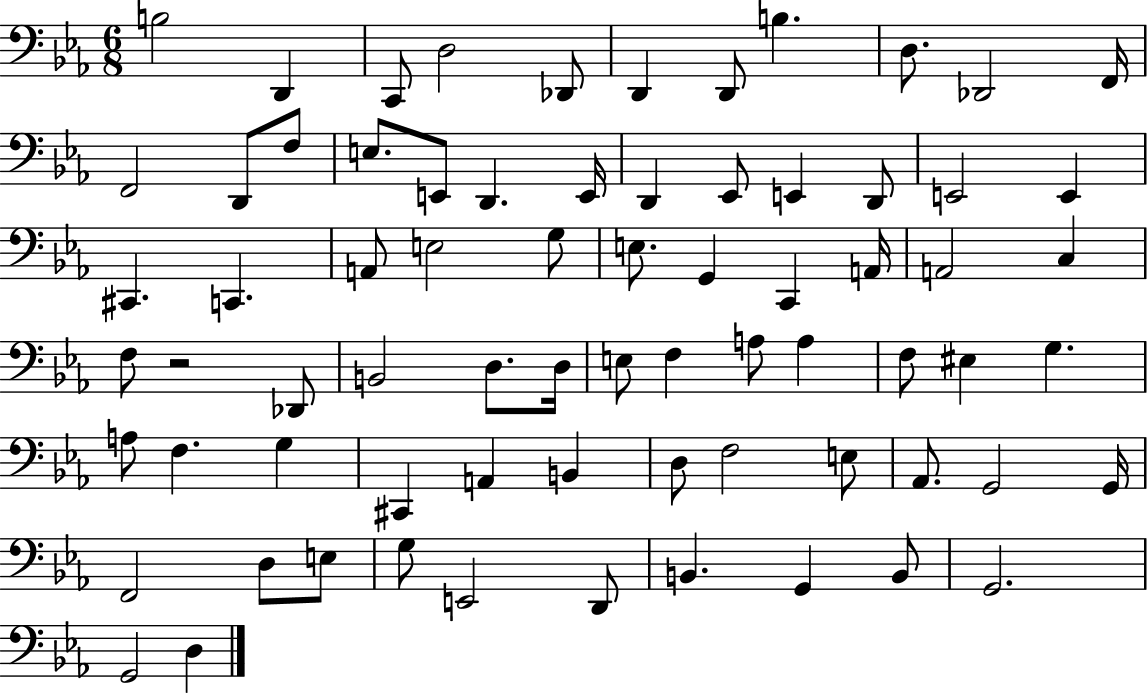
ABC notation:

X:1
T:
M:6/8
L:1/8
K:Eb clef=bass
=B,4 D,,2 | C,, D,4 _D,, | D,,2 D,, =B,3 | D,3/2 _D,,4 F,,/2 |
F,,4 D,, F, | =E,3/2 =E,, D,,3 =E,,/2 | D,,2 E,, =E,,2 D,, | =E,,4 =E,,2 |
^C,,3 =C,,3 | =A,, =E,4 G, | =E,3/2 G,,2 C,,2 =A,,/2 | =A,,4 C,2 |
F, z4 _D,, | =B,,4 D,3/2 D,/2 | =E, F,2 =A, =A,2 | F, ^E,2 G,3 |
=A, F,3 G,2 | ^C,,2 =A,,2 =B,,2 | D, F,4 =E, | A,,3/2 G,,4 G,,/2 |
F,,4 D, =E, | G, =E,,4 D,, | =B,,3 G,,2 =B,, | G,,6 |
G,,4 D,2 |]